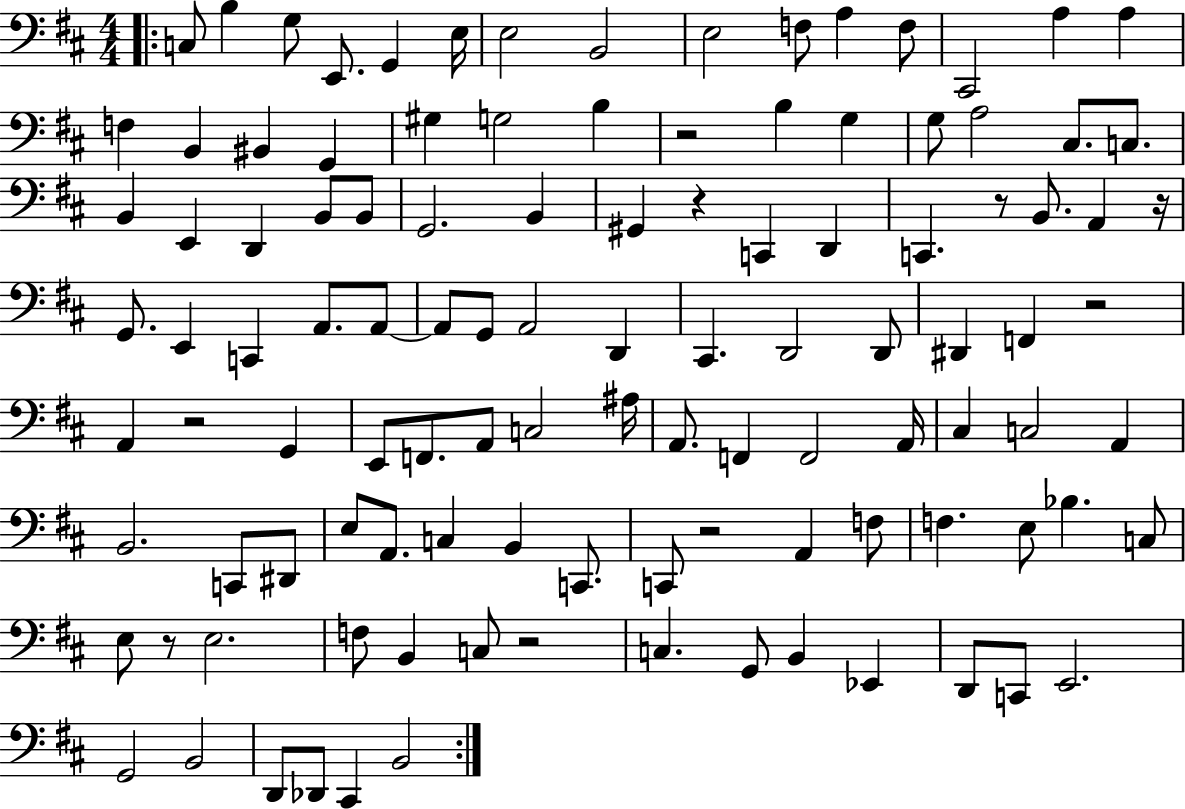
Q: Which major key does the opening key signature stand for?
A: D major